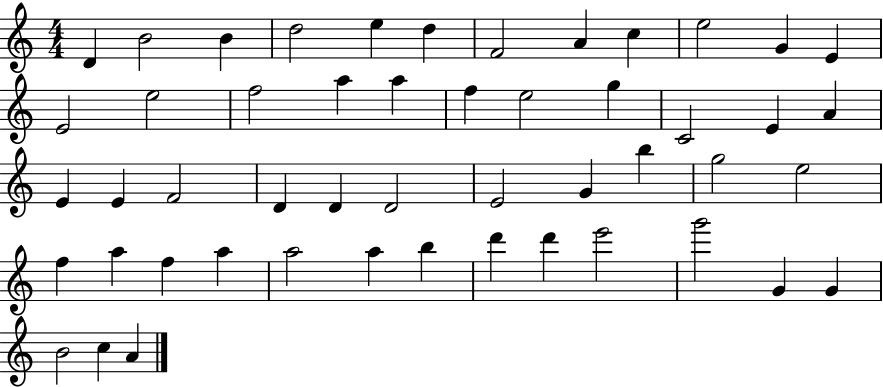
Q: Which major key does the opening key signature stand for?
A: C major